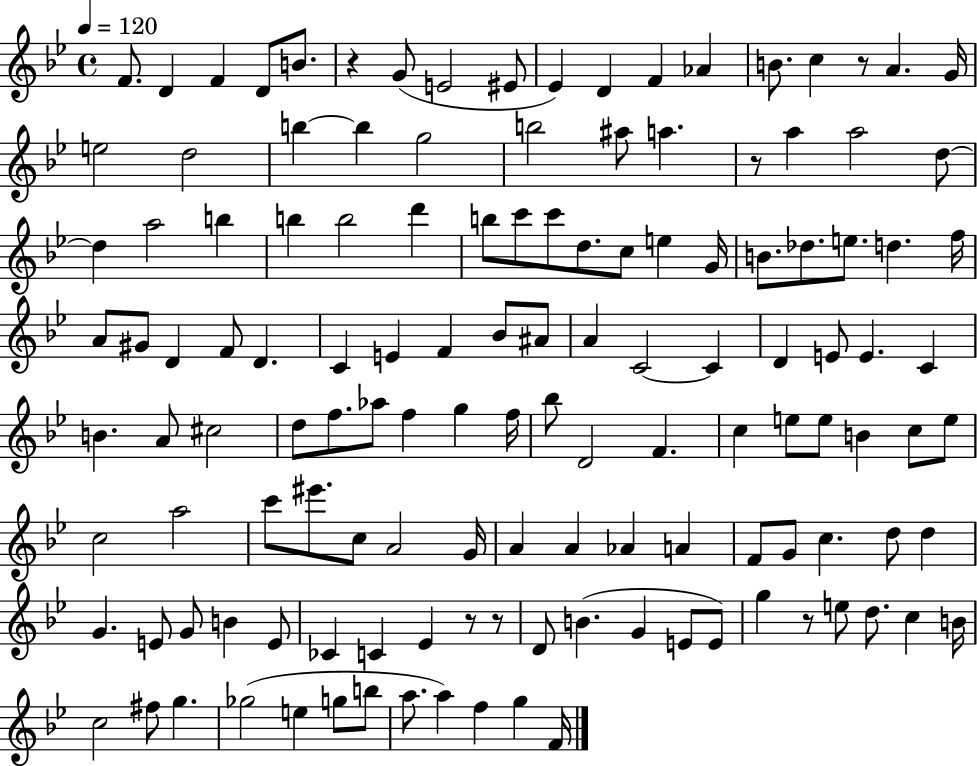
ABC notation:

X:1
T:
M:C
L:1/8
Q:1/4=120
K:Bb
F3/2 D2 F2 D =B3/2 | z2 (G =E4 ^E | E2) D2 F2 _A2 | =B3/2 c2 z A3 G/2 |
=e4 d4 | =b2- =b2 g4 | =b4 ^a =a3 | z a2 a4 d- |
d2 a4 =b2 | =b2 =b4 d'2 | =b c' c' d3/2 c =e2 G/2 | =B3/2 _d3/2 =e3/2 =d3 f/2 |
A ^G D2 F D3 | C2 =E2 F2 B ^A | A2 C4- C2 | D2 =E =E3 C2 |
=B3 A ^c4 | d f3/2 _a f2 g2 f/2 | b D4 F3 | c2 =e =e =B2 c =e |
c4 a4 | c' ^e'3/2 c A4 G/2 | A2 A2 _A2 =A2 | F G c3 d d2 |
G3 =E G =B2 =E | _C2 =C2 E2 z z | D (=B3 G2 =E =E) | g2 z =e d3/2 c2 =B/2 |
c4 ^f g3 | (_g4 =e2 =g =b | a3/2 a2) f2 g2 F/2 |]